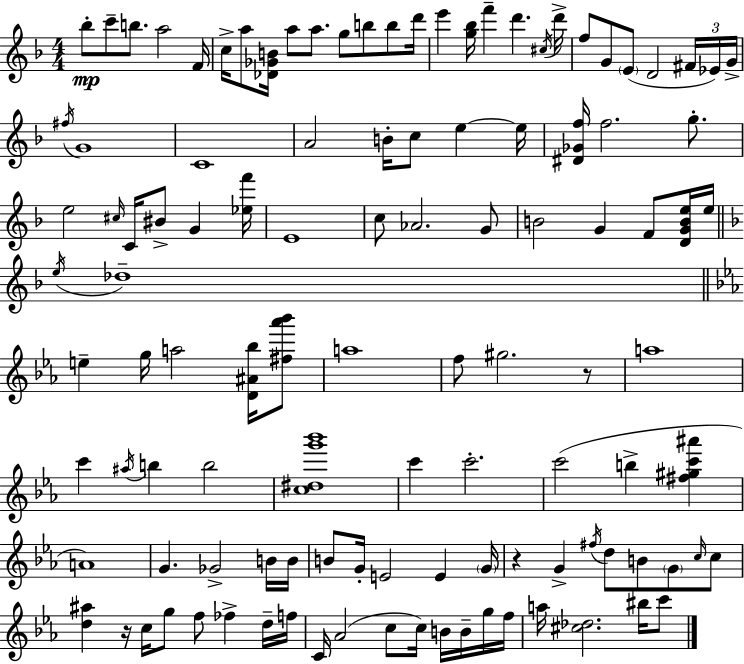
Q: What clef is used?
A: treble